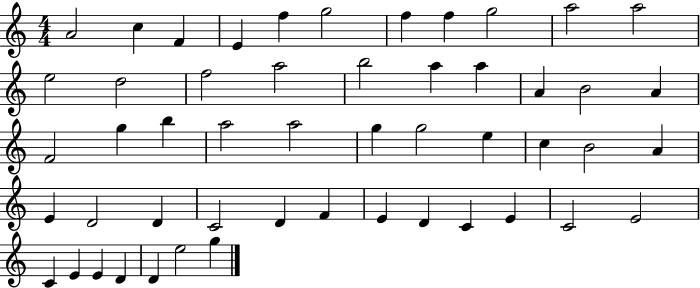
X:1
T:
M:4/4
L:1/8
K:C
A4 c2 F2 | E2 f2 g4 | f2 f2 g4 | a4 a4 |
e4 d4 | f4 a4 | b4 a2 a2 | A2 B4 A2 |
F4 g2 b2 | a4 a4 | g2 g4 e2 | c2 B4 A2 |
E2 D4 D2 | C4 D2 F2 | E2 D2 C2 E2 | C4 E4 |
C2 E2 E2 D2 | D2 e4 g2 |]